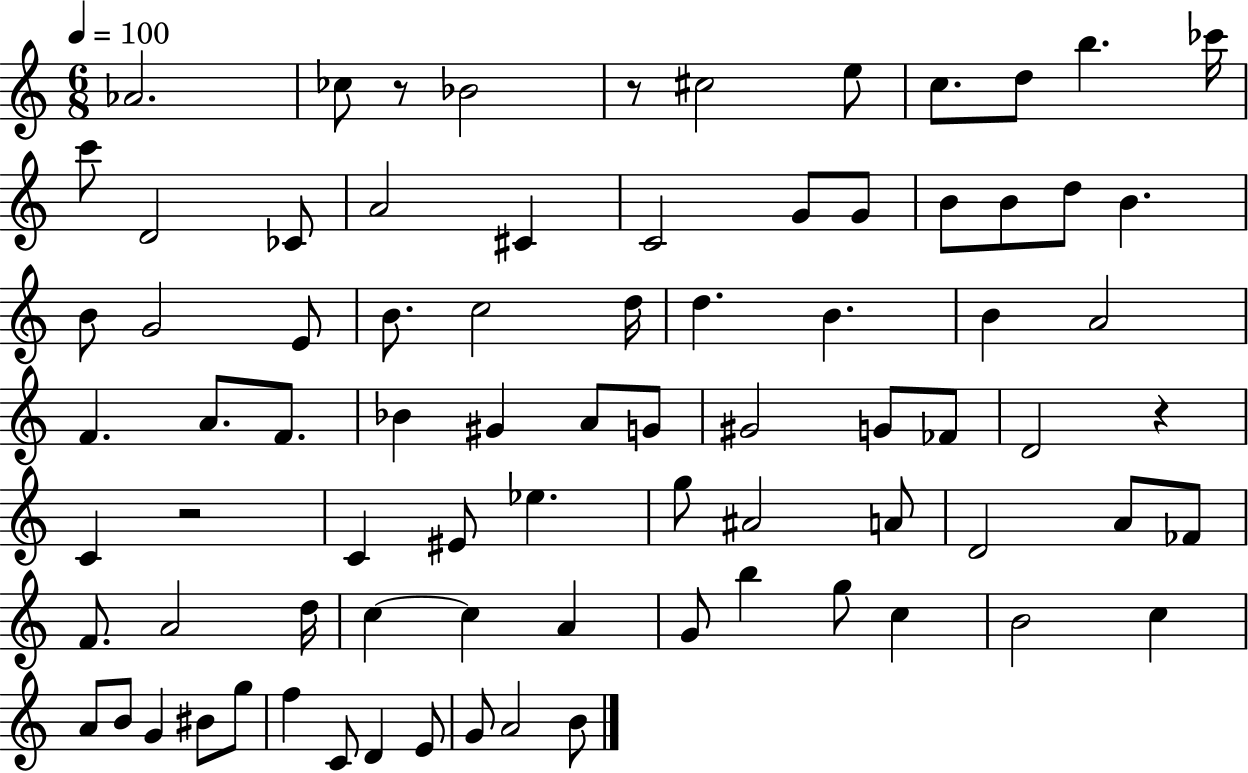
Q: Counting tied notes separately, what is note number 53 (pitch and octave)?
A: F4